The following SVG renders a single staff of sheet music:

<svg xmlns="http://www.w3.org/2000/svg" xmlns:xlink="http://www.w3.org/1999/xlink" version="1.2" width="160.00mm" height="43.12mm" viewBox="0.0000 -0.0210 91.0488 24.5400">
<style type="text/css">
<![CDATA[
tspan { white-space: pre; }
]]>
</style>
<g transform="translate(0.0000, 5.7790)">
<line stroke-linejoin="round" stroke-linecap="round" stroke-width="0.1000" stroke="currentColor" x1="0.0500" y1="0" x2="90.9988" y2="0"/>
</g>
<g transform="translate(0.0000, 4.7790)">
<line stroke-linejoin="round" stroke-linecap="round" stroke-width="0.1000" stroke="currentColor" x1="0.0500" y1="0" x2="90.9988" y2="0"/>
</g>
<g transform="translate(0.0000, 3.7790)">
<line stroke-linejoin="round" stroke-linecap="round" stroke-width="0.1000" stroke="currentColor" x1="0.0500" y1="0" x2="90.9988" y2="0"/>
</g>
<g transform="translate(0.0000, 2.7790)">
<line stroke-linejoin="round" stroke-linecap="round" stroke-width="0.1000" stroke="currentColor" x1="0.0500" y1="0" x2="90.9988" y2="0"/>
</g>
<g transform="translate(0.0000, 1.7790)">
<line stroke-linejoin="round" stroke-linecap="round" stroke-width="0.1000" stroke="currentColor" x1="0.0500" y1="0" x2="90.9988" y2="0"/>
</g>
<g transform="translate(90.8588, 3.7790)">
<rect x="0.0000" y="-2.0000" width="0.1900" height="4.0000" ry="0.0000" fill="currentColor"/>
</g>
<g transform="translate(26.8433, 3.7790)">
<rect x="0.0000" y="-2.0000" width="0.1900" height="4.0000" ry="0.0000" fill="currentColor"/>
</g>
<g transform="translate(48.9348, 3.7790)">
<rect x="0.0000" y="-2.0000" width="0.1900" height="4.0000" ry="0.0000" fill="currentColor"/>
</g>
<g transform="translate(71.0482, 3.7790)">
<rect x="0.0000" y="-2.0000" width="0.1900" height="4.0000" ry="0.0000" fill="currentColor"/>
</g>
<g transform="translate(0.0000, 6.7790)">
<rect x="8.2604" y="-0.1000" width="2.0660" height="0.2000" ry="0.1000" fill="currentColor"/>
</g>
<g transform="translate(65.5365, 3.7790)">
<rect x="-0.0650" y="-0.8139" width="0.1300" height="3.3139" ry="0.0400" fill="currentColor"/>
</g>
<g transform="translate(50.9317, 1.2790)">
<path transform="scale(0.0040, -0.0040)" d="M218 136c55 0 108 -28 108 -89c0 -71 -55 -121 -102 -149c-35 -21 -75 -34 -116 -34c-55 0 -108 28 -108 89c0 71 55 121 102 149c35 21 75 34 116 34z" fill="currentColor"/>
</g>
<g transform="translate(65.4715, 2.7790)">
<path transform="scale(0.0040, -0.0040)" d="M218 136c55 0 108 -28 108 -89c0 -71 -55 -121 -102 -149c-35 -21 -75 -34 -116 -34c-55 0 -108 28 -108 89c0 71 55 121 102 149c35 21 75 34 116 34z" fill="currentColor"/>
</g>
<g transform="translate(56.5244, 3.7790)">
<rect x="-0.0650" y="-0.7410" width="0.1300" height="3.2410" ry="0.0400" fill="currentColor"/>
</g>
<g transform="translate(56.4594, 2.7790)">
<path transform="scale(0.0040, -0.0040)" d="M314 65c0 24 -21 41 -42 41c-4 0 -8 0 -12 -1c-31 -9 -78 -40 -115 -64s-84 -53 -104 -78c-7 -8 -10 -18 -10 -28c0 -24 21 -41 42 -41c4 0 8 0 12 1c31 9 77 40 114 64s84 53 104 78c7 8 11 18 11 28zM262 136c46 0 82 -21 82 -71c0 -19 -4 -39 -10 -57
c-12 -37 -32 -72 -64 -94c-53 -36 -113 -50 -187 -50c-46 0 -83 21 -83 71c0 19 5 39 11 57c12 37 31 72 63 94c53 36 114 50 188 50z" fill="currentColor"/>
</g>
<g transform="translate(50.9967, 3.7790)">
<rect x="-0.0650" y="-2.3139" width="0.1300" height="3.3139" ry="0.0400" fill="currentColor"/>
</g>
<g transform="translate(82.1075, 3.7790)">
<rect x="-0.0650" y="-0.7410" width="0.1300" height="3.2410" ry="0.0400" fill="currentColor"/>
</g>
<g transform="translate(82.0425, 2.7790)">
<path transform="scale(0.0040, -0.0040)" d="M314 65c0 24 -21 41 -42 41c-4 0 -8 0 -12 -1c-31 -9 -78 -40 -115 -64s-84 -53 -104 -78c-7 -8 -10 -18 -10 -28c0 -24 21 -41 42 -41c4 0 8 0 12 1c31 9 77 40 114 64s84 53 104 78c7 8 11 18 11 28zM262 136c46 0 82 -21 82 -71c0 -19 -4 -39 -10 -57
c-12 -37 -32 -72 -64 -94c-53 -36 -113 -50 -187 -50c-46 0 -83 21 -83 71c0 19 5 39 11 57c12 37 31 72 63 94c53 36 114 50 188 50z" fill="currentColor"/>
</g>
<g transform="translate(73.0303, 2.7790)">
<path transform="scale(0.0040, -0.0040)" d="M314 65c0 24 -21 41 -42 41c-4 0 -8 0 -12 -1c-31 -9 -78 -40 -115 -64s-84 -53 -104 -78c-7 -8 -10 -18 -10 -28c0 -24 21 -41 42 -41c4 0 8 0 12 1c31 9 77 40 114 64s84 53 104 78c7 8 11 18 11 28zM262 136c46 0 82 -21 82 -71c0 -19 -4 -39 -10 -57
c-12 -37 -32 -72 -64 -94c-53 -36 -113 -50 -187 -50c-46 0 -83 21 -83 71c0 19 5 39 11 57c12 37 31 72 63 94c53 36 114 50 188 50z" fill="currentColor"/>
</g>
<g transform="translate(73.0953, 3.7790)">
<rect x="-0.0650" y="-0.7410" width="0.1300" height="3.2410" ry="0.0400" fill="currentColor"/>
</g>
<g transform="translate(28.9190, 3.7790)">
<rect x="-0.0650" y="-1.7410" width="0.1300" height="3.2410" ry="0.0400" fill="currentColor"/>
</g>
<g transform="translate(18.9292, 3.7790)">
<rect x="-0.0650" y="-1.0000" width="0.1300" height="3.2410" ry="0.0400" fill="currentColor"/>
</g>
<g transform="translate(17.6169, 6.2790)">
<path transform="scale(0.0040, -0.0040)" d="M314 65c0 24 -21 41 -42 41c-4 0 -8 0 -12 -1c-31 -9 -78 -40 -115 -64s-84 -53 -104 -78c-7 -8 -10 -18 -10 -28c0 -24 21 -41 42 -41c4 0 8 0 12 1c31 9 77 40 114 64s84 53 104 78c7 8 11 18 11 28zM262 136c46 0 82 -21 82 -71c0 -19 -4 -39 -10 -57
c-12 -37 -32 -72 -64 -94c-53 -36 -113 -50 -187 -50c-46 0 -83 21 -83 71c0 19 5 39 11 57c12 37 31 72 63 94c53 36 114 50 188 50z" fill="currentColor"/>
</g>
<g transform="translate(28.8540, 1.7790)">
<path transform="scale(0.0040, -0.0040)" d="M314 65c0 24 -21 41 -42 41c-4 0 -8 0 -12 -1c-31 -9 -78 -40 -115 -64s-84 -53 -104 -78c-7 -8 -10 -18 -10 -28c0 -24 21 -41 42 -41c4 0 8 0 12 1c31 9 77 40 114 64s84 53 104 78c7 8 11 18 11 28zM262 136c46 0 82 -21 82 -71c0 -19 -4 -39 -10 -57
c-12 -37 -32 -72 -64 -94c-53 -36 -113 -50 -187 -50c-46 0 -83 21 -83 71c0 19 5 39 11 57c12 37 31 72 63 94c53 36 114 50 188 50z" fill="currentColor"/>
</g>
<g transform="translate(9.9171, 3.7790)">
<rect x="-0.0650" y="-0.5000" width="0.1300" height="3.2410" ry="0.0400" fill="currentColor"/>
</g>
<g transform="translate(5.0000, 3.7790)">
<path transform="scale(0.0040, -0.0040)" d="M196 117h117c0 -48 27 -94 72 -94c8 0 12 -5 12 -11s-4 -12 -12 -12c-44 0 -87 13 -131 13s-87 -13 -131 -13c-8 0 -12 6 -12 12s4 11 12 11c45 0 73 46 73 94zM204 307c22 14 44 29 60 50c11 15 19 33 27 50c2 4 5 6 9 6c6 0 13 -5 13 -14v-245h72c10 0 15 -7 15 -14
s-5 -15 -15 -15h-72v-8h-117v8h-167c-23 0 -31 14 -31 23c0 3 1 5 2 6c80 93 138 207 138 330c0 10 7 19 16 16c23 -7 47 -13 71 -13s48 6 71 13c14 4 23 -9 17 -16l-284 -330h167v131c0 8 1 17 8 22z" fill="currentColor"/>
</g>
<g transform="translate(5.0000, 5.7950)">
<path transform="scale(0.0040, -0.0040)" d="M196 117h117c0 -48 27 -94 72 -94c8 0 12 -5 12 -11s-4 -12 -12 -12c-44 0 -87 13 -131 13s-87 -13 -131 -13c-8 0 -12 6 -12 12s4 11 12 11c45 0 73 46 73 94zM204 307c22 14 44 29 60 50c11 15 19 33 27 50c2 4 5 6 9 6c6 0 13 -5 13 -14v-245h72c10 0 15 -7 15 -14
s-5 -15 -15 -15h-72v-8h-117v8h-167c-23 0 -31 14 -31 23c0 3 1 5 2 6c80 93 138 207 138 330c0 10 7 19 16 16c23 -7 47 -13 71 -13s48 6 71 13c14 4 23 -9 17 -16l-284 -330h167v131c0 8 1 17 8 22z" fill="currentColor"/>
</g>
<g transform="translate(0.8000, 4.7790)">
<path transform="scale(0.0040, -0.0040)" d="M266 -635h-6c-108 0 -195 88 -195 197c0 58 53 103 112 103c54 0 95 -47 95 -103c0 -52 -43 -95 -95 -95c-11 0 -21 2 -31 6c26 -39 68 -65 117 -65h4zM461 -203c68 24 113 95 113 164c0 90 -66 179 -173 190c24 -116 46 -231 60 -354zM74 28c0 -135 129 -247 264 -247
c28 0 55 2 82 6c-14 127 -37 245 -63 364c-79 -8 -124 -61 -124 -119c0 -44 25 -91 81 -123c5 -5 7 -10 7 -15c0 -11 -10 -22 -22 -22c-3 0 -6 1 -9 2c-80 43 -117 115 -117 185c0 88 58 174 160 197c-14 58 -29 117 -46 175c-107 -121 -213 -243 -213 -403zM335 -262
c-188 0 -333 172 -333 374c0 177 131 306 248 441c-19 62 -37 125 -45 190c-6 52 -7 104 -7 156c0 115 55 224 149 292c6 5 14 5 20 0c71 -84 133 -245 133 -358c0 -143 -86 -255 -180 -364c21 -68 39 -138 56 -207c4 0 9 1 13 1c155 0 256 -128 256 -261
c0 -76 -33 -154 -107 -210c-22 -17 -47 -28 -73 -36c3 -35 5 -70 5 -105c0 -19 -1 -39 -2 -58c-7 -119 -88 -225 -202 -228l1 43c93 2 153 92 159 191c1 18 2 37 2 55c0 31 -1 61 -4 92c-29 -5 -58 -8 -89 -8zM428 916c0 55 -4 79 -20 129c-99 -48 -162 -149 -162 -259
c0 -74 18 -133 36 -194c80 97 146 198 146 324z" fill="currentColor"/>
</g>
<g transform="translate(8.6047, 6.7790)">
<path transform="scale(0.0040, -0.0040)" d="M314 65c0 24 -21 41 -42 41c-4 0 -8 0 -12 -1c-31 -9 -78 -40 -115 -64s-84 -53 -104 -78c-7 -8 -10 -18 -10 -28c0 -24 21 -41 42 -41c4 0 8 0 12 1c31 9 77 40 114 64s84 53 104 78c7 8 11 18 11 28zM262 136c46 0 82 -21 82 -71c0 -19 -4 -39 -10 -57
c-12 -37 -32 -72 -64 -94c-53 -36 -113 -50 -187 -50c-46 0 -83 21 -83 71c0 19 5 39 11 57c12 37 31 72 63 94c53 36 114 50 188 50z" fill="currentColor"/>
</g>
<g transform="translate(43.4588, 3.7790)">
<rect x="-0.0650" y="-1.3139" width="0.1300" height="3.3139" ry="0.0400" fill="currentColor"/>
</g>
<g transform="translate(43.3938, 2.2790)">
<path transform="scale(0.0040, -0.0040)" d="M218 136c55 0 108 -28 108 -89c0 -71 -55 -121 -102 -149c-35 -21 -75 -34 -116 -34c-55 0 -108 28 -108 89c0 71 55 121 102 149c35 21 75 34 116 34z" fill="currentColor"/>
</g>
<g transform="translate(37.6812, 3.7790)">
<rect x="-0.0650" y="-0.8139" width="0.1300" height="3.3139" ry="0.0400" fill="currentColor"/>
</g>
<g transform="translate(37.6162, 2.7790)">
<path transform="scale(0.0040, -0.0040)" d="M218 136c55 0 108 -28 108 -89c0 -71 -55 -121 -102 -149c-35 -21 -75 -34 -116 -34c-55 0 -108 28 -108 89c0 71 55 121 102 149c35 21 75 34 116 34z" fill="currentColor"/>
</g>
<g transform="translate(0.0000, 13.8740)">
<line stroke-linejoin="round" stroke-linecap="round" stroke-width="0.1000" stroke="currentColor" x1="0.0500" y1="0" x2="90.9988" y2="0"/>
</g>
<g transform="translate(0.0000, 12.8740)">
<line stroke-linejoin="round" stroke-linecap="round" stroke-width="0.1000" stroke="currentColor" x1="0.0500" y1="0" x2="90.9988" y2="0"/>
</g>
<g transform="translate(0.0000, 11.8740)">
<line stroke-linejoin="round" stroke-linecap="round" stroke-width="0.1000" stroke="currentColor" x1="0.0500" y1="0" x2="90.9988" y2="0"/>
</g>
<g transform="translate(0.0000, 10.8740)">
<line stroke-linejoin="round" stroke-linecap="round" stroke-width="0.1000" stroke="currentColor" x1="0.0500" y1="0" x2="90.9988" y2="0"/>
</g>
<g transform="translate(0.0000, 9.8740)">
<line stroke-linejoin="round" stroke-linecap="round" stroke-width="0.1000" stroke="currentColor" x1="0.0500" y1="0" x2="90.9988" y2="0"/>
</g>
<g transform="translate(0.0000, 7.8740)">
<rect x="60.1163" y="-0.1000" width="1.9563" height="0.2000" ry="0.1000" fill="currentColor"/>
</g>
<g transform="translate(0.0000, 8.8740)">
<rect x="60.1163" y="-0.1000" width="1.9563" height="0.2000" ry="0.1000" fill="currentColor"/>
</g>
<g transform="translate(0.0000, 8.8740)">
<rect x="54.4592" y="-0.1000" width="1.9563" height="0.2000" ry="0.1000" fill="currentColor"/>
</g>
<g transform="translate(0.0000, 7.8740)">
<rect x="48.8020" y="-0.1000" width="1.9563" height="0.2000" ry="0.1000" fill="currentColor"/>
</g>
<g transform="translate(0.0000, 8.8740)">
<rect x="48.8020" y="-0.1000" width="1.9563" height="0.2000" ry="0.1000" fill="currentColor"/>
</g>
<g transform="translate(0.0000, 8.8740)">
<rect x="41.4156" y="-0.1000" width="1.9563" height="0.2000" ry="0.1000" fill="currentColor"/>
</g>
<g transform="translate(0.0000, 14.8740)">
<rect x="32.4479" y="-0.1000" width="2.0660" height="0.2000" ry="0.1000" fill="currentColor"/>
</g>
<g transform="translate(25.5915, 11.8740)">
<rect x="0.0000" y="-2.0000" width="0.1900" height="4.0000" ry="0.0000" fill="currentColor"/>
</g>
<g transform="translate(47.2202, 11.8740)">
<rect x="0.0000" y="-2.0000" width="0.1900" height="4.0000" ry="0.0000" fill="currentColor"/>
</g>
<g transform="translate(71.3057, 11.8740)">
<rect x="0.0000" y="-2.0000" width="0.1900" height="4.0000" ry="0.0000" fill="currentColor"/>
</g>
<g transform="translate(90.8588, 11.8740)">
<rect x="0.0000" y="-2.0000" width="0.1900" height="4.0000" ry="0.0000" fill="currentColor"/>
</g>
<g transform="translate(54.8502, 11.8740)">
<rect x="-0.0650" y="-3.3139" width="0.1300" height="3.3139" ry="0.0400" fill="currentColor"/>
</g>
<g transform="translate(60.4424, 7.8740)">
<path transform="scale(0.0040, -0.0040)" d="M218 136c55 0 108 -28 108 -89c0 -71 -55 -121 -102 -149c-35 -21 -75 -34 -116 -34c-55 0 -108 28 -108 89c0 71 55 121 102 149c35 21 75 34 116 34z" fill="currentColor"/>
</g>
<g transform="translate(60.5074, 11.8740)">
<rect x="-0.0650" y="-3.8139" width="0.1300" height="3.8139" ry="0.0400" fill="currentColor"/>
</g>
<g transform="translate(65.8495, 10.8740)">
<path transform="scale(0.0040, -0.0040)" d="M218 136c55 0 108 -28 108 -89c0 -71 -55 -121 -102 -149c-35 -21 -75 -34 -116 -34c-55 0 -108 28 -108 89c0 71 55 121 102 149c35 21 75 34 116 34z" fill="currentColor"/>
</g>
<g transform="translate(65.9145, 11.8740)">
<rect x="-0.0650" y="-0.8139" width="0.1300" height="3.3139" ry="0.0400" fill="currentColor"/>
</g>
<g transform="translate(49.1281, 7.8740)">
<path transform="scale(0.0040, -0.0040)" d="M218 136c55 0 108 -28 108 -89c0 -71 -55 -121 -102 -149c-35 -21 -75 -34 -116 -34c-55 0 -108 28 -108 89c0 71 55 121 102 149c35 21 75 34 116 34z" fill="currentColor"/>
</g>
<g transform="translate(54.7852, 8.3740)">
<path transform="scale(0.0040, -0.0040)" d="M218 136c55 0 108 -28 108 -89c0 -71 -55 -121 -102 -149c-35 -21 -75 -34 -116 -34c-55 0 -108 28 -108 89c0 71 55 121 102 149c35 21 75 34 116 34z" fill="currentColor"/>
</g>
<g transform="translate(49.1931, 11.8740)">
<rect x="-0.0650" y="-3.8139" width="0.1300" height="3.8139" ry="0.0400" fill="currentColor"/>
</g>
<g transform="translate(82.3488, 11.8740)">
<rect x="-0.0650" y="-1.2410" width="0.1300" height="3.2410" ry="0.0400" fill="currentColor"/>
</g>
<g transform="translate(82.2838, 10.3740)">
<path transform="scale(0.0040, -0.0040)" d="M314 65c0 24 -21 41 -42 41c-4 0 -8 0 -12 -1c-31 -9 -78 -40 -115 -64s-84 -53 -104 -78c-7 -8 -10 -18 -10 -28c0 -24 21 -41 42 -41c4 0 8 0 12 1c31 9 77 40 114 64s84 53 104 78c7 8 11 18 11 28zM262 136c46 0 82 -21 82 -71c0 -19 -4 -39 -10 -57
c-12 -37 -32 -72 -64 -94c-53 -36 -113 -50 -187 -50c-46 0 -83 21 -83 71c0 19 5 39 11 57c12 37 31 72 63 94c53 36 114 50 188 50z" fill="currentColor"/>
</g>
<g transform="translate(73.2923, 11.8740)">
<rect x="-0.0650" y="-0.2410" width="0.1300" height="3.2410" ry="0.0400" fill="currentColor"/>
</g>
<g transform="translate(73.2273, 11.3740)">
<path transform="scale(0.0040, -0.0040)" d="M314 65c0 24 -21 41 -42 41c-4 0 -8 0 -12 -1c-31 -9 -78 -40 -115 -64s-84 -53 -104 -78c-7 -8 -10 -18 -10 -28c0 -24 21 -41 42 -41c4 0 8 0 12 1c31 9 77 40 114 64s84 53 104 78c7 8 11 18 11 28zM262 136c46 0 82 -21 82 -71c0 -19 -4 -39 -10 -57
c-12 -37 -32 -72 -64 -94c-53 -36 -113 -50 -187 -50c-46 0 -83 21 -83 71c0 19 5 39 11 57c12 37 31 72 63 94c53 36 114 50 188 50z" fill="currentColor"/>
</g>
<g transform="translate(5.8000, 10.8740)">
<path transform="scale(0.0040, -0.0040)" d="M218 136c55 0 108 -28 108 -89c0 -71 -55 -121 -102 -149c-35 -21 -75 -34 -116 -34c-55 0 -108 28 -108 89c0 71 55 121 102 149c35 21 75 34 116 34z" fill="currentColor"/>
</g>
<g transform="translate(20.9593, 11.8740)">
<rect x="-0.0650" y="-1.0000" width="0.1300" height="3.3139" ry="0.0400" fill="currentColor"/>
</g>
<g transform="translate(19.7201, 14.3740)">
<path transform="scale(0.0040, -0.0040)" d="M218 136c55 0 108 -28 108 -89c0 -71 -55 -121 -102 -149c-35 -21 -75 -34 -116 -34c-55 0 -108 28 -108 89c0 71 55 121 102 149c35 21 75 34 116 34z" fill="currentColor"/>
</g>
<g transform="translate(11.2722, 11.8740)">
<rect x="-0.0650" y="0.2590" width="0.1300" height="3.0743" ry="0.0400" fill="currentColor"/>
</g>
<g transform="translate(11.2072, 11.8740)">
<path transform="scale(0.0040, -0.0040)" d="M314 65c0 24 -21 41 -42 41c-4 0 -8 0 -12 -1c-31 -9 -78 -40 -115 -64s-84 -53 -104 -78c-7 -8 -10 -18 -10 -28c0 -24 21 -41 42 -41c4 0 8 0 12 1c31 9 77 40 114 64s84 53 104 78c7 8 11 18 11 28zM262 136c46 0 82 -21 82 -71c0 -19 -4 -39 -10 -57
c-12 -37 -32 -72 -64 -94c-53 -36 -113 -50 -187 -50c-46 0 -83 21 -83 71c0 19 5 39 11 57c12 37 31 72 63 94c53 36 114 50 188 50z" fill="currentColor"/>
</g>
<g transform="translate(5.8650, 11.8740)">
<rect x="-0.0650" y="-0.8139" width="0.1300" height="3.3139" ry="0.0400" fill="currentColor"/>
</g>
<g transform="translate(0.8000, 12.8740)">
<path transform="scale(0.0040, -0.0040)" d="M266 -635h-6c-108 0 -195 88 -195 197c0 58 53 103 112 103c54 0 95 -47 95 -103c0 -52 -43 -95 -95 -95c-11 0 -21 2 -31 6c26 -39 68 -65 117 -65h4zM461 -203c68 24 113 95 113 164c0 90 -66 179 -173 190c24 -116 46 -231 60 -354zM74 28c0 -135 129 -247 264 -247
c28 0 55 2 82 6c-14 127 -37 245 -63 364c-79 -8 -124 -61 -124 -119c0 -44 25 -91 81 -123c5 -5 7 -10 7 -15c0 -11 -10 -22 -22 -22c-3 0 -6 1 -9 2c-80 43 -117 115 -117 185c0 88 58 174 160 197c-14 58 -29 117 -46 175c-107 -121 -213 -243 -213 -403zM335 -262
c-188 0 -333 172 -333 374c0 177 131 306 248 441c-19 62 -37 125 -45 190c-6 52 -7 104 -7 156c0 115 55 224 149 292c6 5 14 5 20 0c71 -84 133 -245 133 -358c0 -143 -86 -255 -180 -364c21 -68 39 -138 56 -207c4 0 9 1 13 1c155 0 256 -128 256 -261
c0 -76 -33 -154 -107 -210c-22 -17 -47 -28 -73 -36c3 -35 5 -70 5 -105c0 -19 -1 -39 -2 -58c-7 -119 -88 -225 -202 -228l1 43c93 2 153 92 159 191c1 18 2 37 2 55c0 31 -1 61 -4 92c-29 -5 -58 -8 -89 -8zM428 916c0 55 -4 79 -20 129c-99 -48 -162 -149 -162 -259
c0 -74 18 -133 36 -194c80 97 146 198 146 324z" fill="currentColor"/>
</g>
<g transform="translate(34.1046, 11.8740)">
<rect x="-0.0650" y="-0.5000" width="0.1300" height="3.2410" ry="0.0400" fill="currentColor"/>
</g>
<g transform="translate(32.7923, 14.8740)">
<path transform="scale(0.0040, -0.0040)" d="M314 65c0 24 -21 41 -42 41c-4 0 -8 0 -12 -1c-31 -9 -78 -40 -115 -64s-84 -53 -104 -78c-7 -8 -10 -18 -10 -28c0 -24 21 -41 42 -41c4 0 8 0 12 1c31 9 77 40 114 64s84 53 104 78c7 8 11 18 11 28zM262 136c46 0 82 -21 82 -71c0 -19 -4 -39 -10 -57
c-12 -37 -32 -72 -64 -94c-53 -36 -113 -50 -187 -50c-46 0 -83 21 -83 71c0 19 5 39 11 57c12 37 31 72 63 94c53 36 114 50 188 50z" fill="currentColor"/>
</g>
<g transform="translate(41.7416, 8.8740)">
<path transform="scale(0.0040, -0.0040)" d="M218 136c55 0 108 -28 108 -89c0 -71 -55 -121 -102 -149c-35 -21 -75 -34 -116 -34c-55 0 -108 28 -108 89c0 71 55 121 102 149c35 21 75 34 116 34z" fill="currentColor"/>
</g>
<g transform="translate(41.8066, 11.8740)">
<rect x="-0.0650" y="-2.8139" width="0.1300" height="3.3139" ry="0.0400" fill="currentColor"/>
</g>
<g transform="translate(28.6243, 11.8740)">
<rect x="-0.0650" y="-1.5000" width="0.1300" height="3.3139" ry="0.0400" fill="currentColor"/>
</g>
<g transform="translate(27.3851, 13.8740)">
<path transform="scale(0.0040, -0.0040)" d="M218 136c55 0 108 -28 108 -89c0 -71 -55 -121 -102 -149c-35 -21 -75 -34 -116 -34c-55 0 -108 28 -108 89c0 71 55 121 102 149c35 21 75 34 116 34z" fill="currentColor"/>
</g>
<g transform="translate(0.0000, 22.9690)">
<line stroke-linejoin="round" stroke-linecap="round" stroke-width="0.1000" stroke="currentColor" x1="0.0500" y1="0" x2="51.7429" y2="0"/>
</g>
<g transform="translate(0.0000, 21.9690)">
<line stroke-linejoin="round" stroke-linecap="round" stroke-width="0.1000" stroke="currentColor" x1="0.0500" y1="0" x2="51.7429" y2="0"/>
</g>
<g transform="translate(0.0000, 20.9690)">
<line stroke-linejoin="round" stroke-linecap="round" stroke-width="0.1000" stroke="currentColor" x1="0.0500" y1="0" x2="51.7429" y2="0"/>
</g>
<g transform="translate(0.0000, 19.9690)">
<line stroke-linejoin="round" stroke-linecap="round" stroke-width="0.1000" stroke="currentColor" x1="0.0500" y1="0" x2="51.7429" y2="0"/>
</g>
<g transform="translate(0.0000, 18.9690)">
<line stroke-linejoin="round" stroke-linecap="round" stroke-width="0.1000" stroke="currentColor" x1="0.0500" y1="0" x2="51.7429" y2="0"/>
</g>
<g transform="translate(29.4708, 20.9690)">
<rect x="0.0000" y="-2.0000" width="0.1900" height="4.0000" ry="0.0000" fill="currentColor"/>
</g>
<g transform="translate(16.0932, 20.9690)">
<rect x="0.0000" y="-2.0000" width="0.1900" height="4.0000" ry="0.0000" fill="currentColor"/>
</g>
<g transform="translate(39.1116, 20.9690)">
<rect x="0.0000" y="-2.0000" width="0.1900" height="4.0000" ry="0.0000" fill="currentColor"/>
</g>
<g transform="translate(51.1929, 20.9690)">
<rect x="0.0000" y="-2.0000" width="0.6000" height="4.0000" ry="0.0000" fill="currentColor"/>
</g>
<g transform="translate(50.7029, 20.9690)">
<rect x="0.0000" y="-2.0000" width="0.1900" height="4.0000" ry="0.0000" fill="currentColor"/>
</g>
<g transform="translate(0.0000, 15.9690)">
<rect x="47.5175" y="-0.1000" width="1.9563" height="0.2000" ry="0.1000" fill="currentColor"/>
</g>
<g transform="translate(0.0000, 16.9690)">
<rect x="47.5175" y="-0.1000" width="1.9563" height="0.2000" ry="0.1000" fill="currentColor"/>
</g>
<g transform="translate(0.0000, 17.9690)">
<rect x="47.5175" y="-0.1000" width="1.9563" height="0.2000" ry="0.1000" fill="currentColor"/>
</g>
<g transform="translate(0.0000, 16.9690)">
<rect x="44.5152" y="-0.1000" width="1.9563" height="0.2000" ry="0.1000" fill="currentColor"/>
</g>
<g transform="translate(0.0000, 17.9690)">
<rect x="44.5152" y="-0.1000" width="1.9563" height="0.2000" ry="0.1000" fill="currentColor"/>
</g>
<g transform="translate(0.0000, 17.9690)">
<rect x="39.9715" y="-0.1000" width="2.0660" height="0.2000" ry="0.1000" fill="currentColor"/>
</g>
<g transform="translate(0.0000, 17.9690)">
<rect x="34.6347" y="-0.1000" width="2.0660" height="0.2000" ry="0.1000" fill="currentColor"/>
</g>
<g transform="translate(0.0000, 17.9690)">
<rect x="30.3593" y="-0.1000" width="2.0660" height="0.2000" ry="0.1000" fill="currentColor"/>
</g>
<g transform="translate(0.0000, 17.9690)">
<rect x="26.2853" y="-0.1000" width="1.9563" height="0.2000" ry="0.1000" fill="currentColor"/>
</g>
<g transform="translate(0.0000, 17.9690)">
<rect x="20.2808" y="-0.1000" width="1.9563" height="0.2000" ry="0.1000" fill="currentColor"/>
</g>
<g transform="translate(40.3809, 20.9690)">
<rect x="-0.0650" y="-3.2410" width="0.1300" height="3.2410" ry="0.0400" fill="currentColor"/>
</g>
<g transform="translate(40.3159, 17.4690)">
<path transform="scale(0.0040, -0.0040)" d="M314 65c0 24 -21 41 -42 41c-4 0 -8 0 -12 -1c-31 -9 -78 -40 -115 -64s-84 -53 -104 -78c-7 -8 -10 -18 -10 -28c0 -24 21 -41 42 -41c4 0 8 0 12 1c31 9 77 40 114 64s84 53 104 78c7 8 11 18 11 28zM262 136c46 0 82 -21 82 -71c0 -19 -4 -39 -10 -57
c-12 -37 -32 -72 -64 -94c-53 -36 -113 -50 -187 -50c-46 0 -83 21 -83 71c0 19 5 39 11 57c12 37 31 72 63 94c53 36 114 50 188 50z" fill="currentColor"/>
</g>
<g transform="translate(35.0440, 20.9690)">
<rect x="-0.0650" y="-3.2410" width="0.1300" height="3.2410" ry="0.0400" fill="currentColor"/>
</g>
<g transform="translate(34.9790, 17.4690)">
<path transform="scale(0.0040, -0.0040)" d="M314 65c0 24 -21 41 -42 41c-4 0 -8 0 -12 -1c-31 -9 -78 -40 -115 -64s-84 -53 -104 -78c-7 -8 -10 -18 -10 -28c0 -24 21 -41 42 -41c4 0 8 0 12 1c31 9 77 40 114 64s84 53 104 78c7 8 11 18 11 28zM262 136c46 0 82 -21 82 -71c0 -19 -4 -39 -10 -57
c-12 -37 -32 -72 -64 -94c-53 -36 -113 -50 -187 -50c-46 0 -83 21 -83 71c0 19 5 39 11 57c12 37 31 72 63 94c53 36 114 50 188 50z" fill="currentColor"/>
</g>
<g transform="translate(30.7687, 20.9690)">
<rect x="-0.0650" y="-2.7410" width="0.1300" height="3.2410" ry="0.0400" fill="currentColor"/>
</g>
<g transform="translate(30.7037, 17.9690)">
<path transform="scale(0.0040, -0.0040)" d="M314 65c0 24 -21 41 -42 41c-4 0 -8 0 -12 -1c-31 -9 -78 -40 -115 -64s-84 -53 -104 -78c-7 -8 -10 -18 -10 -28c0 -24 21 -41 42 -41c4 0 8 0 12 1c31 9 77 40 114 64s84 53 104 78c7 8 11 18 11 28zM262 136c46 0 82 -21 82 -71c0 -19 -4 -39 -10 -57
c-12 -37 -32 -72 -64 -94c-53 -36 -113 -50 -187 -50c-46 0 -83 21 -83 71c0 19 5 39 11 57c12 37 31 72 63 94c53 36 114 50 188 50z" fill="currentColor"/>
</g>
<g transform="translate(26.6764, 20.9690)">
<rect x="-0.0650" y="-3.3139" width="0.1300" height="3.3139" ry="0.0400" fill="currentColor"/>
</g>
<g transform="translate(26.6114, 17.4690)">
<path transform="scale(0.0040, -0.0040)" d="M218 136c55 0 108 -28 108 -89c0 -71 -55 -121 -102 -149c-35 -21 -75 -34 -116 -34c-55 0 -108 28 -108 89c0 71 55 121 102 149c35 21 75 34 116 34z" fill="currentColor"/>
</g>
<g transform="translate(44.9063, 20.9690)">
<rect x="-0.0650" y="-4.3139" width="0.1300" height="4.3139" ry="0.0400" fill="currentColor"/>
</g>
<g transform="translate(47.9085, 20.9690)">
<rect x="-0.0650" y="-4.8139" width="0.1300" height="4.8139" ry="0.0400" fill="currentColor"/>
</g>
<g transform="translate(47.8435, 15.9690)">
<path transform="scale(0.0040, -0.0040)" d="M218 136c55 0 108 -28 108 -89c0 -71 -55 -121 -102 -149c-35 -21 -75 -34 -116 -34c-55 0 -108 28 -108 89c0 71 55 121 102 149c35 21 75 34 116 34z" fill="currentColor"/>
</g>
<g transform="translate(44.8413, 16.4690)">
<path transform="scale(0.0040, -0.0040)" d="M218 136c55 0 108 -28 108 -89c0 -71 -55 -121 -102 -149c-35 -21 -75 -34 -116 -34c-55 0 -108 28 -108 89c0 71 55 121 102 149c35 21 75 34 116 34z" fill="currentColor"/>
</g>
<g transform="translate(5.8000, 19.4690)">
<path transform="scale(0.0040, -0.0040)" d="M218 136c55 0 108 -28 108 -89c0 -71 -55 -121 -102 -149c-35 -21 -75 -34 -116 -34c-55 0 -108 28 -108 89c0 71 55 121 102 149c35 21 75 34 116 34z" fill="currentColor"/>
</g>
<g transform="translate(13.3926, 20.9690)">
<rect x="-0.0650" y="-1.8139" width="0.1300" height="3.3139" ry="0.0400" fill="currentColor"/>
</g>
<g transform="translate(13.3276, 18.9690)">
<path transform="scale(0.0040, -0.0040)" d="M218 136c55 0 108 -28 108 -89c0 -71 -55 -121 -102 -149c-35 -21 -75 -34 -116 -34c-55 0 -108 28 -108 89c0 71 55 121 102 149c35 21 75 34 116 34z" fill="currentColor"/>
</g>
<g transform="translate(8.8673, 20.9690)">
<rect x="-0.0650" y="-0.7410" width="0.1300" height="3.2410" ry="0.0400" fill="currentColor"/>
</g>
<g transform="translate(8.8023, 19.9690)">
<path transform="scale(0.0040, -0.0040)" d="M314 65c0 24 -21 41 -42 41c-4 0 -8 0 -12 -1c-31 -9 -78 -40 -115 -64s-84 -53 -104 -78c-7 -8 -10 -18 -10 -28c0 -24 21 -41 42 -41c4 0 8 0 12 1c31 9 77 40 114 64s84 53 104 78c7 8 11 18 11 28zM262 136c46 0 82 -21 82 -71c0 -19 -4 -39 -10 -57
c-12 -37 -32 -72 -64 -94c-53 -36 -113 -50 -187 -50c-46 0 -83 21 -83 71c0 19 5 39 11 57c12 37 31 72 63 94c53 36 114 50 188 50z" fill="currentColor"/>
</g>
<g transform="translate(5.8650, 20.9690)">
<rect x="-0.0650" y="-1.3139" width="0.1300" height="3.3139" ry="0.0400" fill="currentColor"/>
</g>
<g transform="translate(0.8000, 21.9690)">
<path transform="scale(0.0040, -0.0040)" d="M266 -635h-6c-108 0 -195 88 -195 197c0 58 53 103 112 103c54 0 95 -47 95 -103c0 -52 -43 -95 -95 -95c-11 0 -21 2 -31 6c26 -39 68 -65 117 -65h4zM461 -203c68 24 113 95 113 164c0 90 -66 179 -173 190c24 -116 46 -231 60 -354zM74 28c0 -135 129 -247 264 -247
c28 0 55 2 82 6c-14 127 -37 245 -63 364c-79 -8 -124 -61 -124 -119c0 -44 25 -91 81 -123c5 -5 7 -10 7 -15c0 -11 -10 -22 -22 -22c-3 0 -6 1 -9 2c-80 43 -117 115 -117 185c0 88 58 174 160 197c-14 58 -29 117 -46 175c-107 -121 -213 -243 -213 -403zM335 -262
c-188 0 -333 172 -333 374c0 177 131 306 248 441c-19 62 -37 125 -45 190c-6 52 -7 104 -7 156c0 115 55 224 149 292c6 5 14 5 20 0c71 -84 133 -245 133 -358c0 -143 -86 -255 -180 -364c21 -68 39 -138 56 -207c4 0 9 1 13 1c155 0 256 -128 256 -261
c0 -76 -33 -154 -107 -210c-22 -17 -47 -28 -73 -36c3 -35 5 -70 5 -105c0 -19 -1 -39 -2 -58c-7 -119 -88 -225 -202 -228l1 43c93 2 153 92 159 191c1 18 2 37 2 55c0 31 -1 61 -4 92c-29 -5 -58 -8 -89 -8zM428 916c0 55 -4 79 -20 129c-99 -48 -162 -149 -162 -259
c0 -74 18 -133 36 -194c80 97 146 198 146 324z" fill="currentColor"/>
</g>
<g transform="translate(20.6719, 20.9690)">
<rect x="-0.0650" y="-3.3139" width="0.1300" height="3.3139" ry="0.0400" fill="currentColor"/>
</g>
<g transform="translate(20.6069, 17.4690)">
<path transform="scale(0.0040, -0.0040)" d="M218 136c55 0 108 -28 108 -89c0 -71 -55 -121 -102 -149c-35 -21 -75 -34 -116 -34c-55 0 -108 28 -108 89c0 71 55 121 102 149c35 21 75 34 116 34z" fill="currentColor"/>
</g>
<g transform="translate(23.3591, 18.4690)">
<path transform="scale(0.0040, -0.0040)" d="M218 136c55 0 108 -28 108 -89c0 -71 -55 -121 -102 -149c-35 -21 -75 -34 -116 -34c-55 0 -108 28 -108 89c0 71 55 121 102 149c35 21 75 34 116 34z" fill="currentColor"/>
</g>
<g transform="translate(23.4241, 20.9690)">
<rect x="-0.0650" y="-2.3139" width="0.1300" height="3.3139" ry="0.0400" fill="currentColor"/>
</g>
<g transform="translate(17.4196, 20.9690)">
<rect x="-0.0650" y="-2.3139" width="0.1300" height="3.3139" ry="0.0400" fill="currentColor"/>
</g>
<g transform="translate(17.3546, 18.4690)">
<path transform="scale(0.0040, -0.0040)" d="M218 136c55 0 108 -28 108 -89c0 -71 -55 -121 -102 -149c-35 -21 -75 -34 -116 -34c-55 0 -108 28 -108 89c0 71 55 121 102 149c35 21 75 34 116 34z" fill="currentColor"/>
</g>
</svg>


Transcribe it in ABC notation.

X:1
T:
M:4/4
L:1/8
K:C
C4 D4 | f4 d2 e2 | g2 d4 d2 | d4 d4 |
d2 B4 D2 | E2 C4 a2 | c'2 b2 c'2 d2 | c4 e4 |
e2 d4 f2 | g2 b2 g2 b2 | a4 b4 | b4 d'2 e'2 |]